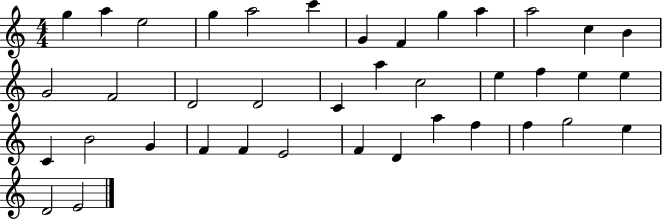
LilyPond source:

{
  \clef treble
  \numericTimeSignature
  \time 4/4
  \key c \major
  g''4 a''4 e''2 | g''4 a''2 c'''4 | g'4 f'4 g''4 a''4 | a''2 c''4 b'4 | \break g'2 f'2 | d'2 d'2 | c'4 a''4 c''2 | e''4 f''4 e''4 e''4 | \break c'4 b'2 g'4 | f'4 f'4 e'2 | f'4 d'4 a''4 f''4 | f''4 g''2 e''4 | \break d'2 e'2 | \bar "|."
}